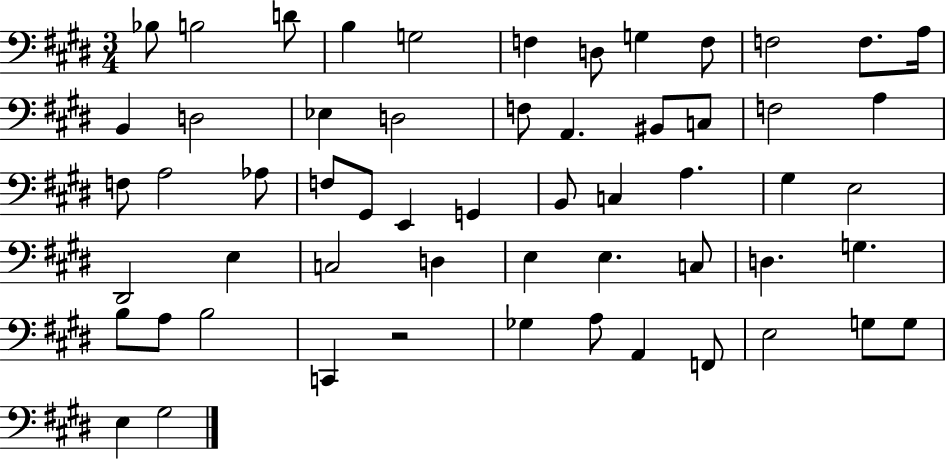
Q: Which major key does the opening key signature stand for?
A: E major